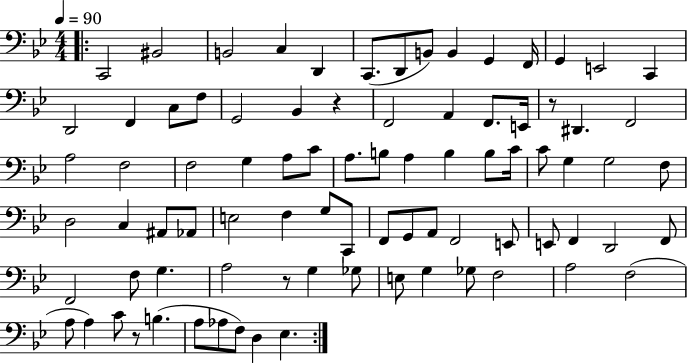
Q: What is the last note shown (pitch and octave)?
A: Eb3